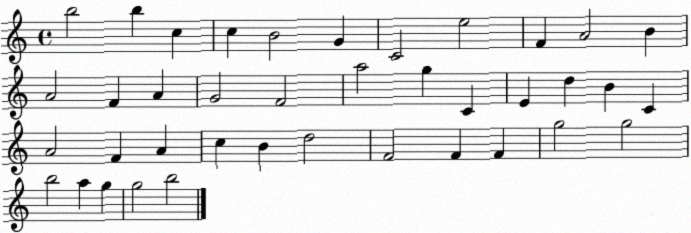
X:1
T:
M:C
L:1/8
K:C
b4 b2 c2 | c2 B4 G2 | C4 e4 | F2 A4 B2 |
A4 F2 A2 | G4 F4 | a4 g2 C2 | E2 d2 B2 C2 |
A4 F2 A2 | c2 B2 d4 | F4 F2 F2 | g4 g4 |
b4 a2 g2 | g4 b4 |]